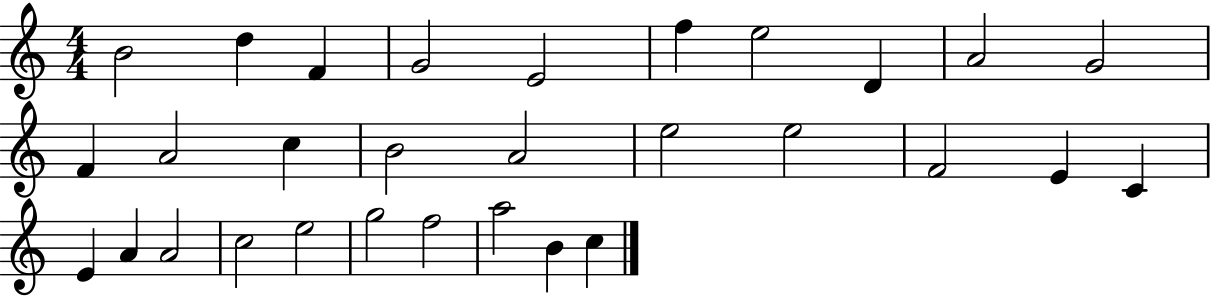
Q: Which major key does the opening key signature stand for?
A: C major